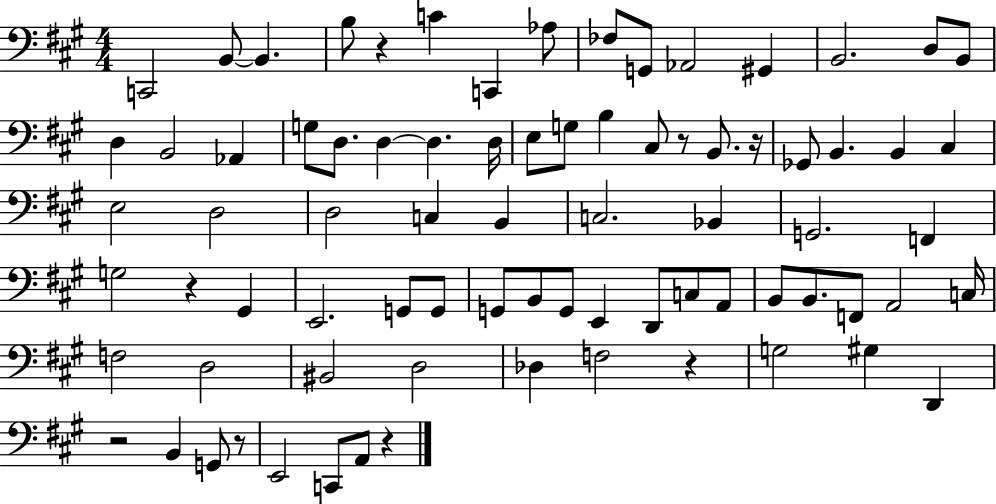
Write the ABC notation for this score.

X:1
T:
M:4/4
L:1/8
K:A clef=bass
=C,,4 B,,- B,,3 | B, z2 =C2 =C,,2 _A, | _F, =G,, _A,,4 ^G,,2 | B,,6 D, B,, |
D,2 B,,4 _A,,2 | =G, D,3/2 D,2- D,3 D,/2 | E, =G, B,2 C, z B,,3/2 z/2 | _G,, B,,3 B,,2 C,2 |
E,4 D,4 | D,4 =C,2 B,,2 | =C,6 _B,,2 | =G,,6 =F,,2 |
=G,4 z2 ^G,,2 | E,,6 =G,, =G,, | =G,, B,, =G,, E,,2 D,, =C, A,, | B,, B,,3/2 =F,, A,,4 =C,/2 |
=F,4 D,4 | ^B,,4 D,4 | _D,2 =F,4 z2 | =G,4 ^G,2 D,,2 |
z4 B,,2 =G,, z | E,,4 =C,, A,, z2 |]